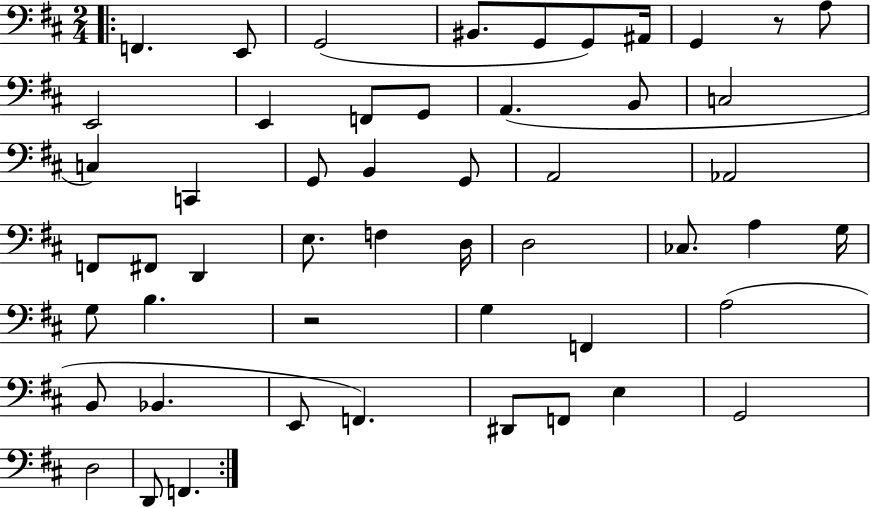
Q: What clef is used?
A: bass